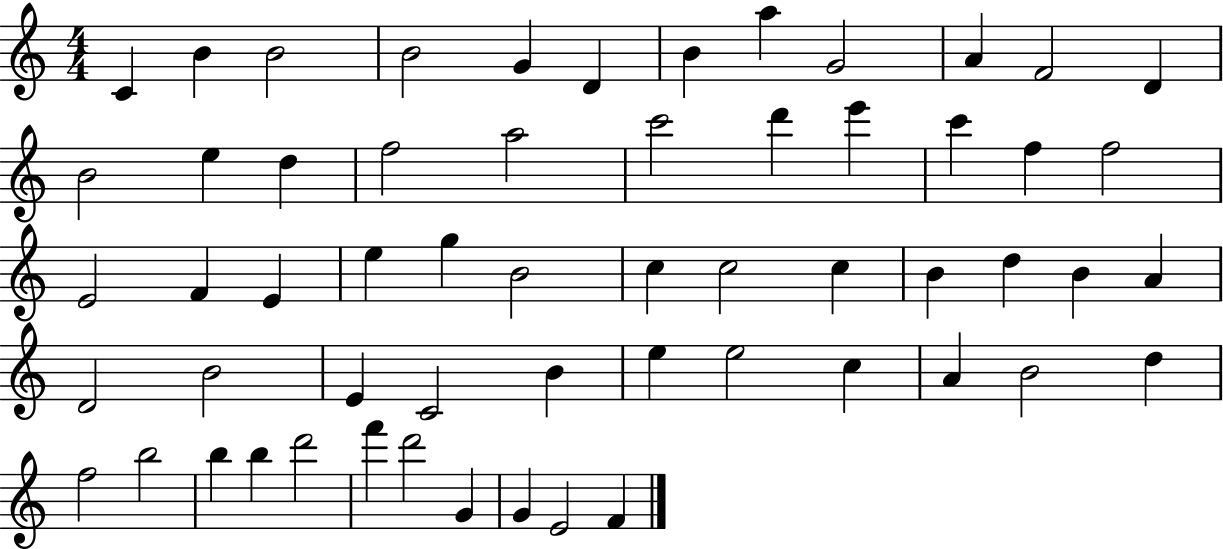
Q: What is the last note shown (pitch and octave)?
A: F4